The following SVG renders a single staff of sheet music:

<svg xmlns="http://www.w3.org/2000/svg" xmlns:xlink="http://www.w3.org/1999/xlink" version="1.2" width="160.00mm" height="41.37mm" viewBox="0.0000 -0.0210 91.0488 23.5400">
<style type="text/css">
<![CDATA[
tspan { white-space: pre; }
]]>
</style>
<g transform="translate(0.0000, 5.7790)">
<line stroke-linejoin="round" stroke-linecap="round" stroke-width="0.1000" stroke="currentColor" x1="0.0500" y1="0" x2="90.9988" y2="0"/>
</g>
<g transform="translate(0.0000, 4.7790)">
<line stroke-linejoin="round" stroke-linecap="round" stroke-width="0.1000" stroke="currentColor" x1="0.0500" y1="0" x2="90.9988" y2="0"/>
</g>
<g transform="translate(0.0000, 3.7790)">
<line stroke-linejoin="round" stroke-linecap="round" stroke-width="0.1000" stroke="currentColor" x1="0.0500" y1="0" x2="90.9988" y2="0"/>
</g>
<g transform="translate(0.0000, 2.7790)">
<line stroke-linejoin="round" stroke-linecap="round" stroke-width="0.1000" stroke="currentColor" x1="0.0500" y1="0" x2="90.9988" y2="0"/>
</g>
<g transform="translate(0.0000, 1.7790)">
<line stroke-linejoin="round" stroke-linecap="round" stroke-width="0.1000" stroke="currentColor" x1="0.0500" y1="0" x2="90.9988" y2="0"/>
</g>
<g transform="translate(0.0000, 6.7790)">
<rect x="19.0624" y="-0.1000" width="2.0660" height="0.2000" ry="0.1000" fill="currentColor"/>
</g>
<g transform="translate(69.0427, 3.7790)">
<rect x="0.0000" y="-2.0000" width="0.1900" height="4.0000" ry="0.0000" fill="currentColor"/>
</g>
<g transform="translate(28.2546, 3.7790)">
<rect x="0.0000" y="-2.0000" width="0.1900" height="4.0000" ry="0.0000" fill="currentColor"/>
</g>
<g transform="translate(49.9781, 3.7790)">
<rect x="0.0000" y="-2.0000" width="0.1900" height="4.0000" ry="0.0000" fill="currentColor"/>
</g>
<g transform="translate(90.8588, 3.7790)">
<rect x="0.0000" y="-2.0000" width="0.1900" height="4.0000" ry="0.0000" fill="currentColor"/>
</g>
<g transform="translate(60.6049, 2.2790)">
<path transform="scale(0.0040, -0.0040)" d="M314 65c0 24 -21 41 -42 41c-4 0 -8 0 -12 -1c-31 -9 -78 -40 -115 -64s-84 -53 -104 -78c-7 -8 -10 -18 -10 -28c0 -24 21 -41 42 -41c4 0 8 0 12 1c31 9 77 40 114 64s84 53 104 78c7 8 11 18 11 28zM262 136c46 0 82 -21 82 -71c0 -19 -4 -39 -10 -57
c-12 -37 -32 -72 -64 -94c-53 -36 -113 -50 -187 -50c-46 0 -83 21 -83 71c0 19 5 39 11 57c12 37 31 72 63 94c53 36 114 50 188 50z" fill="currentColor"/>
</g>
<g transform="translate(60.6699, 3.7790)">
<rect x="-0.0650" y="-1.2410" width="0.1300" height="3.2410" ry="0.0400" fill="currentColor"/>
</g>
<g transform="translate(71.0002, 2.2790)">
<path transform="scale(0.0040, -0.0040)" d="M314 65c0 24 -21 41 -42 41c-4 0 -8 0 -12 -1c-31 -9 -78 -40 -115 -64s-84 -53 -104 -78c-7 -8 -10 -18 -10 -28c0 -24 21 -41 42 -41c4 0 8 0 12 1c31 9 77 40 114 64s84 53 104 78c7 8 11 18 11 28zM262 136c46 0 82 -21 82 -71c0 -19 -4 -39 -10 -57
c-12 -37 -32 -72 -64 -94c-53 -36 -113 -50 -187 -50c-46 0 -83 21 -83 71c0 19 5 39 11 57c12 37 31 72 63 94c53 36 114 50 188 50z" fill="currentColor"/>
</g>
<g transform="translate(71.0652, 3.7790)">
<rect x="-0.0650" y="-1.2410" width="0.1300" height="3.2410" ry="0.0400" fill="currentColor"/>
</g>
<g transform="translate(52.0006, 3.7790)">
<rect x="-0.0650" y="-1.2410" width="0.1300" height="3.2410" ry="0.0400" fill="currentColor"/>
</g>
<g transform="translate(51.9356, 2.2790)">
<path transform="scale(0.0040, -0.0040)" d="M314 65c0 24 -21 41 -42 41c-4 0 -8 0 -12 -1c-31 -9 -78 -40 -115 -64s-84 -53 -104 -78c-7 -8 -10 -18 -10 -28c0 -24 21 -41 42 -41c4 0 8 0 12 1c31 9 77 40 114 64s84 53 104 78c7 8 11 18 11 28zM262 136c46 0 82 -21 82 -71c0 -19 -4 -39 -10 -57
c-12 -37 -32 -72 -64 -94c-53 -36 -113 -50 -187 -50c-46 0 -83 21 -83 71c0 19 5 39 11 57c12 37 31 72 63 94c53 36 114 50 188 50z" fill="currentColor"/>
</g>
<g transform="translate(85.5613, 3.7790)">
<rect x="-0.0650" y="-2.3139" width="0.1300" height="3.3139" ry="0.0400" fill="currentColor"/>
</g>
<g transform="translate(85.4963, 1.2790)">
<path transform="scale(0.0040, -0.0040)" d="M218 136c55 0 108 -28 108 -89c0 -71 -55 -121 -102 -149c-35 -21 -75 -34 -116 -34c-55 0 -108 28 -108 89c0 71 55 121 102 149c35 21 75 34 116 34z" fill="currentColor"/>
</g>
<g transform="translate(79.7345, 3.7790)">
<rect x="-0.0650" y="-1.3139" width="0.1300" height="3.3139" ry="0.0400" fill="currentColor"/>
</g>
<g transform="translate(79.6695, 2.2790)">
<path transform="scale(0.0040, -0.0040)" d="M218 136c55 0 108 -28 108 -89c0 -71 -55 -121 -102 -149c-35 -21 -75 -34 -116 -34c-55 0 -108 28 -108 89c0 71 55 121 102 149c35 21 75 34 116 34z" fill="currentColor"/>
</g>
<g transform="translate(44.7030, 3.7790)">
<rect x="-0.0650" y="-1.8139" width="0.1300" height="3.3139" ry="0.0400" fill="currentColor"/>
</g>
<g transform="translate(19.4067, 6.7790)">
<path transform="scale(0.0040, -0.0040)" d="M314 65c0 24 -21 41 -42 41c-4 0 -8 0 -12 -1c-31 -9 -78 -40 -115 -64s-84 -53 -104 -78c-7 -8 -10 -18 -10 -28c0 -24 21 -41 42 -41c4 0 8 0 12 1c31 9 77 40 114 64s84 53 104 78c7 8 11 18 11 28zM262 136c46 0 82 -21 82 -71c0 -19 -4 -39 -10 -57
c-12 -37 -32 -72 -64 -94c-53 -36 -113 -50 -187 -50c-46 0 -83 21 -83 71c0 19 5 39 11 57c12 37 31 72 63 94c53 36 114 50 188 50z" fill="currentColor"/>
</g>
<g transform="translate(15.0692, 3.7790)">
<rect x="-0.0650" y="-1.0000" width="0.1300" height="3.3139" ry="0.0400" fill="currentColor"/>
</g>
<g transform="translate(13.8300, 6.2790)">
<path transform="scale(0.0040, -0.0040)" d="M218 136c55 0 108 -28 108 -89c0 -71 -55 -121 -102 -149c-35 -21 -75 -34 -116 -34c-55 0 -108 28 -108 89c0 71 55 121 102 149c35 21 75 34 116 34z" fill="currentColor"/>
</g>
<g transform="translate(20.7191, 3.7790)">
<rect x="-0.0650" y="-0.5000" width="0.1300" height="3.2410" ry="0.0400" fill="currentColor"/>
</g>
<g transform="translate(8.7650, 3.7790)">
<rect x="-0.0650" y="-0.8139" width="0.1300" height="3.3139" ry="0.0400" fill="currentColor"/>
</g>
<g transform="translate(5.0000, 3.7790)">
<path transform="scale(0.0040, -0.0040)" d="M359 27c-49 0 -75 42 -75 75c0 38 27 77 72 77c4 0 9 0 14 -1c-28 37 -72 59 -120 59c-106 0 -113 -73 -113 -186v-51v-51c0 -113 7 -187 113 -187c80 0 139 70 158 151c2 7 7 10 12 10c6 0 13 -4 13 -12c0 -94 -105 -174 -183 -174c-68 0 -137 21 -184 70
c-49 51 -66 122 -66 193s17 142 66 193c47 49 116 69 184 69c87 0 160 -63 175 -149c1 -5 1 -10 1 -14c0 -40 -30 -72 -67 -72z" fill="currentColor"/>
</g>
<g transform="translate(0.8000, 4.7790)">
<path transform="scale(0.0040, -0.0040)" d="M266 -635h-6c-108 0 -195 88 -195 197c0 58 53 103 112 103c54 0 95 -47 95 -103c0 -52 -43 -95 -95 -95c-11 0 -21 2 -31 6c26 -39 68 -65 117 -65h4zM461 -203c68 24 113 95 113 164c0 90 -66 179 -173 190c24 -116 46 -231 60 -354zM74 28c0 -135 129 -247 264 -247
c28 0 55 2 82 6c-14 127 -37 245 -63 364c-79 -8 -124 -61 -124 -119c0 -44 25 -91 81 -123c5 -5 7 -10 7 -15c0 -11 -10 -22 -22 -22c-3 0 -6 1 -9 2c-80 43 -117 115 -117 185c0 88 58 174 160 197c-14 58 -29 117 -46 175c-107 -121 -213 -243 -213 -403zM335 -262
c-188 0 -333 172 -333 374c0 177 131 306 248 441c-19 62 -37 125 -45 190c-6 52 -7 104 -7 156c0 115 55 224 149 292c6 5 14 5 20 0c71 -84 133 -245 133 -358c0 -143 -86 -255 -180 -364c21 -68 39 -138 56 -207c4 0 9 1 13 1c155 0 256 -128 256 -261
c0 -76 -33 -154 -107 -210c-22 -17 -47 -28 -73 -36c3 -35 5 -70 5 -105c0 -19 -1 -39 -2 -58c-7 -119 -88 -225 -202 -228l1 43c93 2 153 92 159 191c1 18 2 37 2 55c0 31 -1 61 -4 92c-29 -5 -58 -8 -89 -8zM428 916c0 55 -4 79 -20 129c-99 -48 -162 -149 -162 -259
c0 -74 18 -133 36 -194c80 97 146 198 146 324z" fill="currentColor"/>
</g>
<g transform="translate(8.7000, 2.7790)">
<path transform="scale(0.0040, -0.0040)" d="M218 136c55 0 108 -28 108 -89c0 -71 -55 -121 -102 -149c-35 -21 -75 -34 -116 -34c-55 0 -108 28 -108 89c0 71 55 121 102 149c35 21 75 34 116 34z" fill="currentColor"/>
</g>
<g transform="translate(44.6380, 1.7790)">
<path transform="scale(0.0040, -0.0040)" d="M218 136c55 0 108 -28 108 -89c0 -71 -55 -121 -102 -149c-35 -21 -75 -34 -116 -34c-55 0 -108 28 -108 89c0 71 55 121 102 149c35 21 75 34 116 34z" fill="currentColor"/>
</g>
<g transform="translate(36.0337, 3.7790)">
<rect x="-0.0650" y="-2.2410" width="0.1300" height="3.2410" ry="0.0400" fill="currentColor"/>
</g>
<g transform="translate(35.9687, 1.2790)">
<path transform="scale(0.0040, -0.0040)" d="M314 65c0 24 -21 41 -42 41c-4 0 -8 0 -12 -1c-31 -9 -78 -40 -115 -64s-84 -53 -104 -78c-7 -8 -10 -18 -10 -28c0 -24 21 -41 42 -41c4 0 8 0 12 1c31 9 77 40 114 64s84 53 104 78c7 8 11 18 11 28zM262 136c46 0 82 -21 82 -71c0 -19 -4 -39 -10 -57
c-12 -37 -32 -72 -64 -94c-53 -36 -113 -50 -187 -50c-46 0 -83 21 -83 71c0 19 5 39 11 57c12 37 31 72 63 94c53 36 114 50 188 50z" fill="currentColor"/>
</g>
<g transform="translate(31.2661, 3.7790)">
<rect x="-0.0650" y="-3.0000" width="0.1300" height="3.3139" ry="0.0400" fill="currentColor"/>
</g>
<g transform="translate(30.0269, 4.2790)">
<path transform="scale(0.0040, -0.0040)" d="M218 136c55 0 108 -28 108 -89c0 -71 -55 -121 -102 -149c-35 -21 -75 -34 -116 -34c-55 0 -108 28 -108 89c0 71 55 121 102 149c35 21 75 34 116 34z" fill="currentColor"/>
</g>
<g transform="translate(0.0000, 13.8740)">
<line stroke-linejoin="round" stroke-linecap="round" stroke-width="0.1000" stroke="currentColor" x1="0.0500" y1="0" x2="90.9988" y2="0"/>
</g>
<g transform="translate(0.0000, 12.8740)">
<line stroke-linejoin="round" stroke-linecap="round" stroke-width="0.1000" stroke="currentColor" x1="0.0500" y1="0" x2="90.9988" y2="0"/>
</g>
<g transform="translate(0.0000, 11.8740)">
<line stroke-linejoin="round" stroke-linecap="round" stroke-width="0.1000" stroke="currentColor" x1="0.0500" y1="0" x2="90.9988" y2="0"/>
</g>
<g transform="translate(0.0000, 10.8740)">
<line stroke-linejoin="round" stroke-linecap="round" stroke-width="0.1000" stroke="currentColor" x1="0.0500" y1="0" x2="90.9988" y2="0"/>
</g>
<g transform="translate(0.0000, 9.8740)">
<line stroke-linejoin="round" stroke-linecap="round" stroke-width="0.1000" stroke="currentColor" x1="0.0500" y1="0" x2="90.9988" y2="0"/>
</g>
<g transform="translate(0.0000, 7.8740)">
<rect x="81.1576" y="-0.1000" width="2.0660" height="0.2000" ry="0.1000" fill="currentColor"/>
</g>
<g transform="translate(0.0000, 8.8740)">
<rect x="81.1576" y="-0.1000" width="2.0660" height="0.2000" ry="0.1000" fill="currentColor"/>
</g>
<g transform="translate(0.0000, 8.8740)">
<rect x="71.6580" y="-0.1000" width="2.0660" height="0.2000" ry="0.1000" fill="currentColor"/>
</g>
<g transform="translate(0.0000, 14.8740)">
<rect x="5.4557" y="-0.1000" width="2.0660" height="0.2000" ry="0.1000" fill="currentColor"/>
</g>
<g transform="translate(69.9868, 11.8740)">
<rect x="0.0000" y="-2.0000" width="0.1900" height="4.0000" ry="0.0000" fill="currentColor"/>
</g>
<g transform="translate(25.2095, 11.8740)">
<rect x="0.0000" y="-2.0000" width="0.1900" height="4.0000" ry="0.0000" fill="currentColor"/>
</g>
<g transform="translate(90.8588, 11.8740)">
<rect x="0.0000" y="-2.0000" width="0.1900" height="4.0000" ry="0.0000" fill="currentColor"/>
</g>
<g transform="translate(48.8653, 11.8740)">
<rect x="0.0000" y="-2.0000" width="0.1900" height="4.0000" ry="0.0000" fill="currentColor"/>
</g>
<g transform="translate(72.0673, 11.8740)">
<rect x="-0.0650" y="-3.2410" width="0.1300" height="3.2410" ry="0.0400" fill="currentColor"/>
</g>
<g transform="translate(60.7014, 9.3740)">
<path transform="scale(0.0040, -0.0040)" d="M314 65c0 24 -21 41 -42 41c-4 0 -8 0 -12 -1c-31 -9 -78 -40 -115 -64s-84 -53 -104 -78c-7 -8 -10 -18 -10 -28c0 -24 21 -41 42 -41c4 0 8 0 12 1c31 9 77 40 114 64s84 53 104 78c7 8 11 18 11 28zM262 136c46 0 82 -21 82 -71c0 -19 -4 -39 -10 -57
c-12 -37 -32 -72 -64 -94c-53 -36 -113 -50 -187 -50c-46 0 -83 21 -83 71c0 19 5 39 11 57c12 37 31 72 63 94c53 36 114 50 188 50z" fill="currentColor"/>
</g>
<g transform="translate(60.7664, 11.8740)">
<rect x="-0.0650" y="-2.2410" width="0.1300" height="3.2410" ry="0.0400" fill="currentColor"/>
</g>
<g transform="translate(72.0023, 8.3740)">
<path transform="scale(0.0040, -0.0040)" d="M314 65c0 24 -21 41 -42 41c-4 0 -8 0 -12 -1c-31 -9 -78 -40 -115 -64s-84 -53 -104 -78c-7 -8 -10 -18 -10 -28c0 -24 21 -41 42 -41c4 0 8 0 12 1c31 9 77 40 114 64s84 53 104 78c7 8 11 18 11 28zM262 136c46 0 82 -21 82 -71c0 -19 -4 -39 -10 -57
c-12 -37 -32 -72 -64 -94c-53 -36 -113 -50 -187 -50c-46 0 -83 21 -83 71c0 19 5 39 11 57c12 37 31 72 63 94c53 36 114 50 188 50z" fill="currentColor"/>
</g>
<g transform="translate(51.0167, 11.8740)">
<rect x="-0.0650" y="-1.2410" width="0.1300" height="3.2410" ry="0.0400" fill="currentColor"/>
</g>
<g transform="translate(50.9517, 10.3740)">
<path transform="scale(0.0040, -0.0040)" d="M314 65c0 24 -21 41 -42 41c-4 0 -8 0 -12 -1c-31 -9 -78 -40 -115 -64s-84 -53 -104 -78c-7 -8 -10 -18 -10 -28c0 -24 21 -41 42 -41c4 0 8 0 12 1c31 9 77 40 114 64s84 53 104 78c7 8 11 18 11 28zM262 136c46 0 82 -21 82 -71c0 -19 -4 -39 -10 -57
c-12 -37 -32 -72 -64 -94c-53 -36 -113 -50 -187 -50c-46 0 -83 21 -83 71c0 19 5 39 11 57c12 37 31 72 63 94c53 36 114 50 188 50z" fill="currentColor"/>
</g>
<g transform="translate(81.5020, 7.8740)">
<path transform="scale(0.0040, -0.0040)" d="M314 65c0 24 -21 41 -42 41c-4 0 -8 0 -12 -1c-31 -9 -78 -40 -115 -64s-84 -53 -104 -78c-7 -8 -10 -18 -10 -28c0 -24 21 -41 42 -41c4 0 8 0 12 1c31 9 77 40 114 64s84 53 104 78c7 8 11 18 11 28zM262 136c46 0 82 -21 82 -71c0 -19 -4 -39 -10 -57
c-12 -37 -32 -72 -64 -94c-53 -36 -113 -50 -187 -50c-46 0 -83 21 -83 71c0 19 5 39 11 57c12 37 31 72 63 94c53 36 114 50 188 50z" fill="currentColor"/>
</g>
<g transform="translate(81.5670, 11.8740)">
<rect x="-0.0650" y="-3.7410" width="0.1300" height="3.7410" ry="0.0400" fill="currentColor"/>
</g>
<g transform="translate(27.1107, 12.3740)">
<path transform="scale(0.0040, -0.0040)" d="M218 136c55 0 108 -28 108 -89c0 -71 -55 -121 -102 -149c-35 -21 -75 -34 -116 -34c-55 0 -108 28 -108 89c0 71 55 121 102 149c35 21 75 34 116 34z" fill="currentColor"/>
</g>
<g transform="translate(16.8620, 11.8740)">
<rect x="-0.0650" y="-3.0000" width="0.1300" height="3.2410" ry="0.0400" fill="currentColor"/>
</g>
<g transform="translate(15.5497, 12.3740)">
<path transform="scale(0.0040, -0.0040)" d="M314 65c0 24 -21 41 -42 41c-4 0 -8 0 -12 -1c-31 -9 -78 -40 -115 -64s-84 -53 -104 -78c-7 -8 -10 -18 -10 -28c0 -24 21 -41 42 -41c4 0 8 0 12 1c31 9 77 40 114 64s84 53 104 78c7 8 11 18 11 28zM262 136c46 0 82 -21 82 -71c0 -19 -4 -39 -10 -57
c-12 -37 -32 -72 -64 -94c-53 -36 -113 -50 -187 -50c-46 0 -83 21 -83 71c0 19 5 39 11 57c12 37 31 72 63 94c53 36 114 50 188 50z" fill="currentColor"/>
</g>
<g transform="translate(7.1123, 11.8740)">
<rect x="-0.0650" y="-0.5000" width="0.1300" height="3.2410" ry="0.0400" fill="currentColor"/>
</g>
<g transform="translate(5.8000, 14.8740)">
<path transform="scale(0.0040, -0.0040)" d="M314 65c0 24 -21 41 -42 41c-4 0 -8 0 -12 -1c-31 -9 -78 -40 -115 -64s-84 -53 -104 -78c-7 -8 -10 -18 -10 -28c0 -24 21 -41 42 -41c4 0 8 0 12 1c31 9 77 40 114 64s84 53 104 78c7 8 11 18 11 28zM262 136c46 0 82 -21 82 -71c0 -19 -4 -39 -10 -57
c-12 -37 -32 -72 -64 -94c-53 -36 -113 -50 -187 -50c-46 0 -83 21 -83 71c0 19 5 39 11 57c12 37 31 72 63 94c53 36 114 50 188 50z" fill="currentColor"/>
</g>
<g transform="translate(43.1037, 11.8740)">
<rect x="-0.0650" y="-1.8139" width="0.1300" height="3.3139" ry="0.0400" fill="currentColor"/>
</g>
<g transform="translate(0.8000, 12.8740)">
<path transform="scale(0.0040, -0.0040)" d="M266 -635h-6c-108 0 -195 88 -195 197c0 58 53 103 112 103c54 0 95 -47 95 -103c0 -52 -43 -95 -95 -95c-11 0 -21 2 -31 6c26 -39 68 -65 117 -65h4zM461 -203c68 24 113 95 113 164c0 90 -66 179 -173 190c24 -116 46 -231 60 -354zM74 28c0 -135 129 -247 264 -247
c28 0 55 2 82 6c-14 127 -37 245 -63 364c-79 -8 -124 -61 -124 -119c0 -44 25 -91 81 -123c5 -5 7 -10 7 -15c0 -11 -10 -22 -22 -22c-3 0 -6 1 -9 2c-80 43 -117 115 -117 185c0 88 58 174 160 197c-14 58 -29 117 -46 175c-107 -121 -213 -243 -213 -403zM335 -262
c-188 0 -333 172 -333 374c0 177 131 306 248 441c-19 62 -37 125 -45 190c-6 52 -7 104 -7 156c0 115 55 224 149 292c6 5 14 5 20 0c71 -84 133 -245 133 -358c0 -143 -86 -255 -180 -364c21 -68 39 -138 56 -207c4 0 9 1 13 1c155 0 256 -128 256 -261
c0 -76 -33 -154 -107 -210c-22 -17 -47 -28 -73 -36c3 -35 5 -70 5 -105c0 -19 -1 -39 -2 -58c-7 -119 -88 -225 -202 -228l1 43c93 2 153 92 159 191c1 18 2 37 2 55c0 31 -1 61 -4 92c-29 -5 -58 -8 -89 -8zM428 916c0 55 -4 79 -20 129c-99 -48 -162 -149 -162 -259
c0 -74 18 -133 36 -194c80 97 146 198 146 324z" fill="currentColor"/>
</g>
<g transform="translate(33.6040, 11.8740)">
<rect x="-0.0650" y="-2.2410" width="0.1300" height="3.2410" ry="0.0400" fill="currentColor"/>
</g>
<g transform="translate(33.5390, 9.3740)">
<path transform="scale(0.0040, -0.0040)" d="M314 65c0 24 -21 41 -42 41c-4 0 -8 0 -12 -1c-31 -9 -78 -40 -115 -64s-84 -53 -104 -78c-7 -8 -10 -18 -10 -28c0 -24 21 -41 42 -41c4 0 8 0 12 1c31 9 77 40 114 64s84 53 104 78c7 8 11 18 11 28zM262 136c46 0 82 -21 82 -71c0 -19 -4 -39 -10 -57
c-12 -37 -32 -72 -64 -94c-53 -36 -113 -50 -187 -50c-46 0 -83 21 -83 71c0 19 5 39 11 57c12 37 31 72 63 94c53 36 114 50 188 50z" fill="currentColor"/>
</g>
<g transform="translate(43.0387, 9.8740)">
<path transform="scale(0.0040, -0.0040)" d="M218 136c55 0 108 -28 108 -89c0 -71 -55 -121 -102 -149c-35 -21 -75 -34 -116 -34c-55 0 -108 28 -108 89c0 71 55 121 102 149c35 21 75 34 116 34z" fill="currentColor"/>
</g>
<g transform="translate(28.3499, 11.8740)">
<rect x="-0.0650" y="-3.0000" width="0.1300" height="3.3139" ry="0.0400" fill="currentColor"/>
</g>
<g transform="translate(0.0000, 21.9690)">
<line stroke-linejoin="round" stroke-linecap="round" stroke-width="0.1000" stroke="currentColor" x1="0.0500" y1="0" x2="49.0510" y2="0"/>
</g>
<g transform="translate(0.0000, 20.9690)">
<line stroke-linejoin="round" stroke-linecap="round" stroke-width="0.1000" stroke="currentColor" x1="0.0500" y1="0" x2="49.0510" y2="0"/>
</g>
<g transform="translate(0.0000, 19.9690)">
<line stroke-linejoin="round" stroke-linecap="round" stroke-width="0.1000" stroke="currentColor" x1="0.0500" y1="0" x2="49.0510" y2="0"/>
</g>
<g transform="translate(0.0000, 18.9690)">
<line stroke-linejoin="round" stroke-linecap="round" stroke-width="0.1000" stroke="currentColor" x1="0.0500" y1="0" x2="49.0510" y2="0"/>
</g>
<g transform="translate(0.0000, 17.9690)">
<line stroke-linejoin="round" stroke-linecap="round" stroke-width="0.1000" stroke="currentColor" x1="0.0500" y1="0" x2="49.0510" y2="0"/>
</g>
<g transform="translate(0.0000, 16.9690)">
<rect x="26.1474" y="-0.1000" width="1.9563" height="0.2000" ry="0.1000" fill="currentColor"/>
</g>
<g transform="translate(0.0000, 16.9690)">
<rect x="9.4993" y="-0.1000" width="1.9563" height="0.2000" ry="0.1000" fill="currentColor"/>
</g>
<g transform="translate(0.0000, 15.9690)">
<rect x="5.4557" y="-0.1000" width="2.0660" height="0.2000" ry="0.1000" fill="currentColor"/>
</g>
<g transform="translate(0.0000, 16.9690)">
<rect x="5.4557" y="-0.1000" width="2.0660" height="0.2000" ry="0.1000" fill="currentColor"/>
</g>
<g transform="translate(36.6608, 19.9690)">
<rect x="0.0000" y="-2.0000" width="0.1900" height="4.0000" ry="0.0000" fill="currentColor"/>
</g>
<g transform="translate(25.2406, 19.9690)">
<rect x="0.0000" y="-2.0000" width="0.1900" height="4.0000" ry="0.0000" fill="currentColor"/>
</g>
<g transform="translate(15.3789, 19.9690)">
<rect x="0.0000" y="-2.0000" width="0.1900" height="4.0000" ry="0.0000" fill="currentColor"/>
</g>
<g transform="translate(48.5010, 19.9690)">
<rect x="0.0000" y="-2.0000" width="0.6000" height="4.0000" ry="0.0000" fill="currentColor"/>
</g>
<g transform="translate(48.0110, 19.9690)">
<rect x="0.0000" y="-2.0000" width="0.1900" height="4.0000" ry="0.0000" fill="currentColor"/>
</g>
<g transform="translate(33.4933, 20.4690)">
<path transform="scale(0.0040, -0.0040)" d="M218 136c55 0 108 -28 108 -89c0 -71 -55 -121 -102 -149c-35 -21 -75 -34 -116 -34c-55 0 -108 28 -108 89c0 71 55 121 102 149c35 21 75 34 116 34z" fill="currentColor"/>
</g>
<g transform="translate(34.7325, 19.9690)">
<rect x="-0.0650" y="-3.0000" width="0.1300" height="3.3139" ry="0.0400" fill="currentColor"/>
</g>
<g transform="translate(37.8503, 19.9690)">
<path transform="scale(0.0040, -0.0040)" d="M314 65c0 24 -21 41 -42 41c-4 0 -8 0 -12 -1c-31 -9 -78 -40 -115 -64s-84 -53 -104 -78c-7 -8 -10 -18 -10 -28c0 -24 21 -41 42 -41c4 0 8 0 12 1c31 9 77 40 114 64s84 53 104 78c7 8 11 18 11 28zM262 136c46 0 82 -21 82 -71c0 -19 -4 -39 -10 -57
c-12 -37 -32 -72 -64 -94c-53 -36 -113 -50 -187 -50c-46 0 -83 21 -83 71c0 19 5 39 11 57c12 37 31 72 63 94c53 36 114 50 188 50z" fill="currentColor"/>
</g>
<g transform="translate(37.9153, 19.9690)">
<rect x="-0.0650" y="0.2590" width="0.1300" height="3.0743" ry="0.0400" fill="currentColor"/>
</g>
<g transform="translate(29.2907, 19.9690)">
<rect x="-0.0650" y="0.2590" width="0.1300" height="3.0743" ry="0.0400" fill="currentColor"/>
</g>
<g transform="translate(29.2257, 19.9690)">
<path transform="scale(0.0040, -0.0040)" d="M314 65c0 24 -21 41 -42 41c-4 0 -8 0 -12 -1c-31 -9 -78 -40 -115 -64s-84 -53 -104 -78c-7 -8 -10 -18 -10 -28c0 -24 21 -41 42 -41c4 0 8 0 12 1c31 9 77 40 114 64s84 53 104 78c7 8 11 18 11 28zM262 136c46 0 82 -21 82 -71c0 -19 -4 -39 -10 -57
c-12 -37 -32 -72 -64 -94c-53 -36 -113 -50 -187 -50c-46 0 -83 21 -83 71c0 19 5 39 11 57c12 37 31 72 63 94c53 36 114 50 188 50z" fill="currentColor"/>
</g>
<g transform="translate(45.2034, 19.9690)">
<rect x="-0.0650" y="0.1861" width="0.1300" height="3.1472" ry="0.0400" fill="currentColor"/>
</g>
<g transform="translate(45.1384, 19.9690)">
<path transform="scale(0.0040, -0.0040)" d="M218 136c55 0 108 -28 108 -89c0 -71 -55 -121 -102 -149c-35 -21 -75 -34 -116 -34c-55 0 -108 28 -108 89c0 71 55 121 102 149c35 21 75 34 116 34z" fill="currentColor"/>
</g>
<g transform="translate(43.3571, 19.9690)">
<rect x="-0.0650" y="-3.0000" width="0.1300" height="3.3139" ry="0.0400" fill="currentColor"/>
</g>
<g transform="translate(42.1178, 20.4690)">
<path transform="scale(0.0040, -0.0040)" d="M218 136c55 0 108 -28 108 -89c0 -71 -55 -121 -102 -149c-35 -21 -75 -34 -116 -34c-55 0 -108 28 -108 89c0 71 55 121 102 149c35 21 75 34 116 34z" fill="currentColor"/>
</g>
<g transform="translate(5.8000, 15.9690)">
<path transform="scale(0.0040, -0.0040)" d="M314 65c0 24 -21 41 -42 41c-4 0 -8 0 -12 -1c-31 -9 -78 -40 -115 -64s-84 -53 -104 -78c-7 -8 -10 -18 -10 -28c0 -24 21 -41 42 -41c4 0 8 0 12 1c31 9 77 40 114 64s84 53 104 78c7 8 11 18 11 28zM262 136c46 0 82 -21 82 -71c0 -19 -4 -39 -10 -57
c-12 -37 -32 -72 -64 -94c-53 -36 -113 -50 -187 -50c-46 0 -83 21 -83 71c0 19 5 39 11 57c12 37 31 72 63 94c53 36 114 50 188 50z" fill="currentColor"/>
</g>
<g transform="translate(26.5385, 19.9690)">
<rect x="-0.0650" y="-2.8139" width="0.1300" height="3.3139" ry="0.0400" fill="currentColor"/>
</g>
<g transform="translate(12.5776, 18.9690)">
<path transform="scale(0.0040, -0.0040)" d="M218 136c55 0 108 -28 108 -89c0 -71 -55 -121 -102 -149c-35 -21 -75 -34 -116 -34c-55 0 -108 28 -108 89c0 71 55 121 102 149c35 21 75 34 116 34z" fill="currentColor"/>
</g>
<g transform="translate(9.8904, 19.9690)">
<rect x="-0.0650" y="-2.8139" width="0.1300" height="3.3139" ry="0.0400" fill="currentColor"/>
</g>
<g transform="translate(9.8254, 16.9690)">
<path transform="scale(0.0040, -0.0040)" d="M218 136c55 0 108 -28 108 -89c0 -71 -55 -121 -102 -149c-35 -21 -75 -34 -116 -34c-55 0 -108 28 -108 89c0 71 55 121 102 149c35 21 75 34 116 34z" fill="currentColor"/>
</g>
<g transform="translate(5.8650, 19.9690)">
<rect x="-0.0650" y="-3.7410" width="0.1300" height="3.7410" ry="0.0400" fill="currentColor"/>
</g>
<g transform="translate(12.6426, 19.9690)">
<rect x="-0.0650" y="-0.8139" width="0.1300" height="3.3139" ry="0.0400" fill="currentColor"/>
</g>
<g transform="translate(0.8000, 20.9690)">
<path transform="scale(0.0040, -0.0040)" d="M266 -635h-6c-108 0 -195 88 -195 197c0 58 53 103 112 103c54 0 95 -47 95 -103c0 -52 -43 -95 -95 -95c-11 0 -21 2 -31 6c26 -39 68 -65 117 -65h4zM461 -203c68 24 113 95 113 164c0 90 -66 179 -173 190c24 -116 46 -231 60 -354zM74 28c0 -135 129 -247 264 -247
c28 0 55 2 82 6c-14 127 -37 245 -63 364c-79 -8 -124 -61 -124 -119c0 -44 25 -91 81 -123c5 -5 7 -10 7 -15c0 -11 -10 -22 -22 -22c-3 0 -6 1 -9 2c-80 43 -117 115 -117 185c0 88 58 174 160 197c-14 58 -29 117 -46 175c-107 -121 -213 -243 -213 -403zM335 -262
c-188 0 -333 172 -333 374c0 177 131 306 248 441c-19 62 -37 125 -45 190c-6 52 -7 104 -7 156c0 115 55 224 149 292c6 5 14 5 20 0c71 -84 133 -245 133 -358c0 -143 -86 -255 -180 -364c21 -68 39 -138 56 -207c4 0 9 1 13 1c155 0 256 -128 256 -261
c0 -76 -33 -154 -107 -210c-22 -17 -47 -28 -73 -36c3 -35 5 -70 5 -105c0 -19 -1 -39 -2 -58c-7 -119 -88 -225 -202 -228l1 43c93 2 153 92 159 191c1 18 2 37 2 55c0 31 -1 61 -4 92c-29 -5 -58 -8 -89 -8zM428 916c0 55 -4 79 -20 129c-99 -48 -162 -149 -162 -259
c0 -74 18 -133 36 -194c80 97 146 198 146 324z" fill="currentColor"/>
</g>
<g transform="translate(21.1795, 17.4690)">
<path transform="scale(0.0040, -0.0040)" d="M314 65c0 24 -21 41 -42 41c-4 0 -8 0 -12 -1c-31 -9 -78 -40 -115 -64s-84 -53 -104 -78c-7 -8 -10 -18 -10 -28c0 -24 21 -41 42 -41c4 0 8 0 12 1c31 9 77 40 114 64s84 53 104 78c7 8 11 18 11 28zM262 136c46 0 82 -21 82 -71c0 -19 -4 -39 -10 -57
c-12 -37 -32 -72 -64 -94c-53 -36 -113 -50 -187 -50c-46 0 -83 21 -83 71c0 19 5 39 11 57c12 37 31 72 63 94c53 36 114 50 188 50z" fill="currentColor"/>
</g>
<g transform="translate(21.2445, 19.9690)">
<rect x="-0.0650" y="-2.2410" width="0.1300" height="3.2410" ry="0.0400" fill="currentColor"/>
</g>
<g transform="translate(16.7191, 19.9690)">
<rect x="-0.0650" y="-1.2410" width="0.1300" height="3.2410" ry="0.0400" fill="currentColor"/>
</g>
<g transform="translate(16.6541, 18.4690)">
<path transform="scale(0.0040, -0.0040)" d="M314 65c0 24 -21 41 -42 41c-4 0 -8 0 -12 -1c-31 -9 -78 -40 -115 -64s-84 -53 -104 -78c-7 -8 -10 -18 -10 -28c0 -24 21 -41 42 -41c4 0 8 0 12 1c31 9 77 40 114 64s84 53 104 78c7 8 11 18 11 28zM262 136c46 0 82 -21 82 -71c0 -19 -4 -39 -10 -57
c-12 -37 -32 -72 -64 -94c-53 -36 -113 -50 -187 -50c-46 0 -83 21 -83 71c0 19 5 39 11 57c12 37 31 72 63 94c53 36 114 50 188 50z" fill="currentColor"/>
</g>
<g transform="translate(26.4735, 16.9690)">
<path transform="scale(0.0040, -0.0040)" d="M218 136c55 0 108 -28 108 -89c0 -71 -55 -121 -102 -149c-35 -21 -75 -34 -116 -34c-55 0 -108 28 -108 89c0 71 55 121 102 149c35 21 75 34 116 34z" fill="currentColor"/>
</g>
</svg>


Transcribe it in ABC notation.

X:1
T:
M:C
L:1/8
K:C
d2 D2 C4 | A2 g4 f2 | e4 e4 | e4 e2 g2 |
C4 A4 | A2 g4 f2 | e4 g4 | b4 c'4 |
c'4 a2 d2 | e4 g4 | a2 B4 A2 | B4 A2 B2 |]